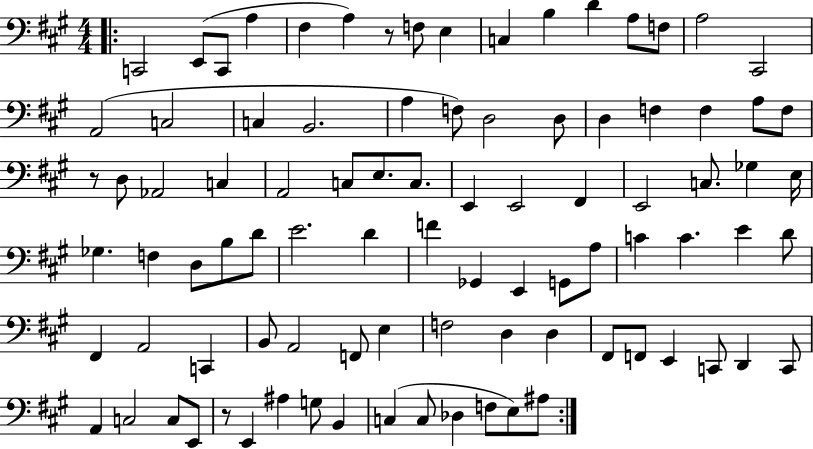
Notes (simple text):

C2/h E2/e C2/e A3/q F#3/q A3/q R/e F3/e E3/q C3/q B3/q D4/q A3/e F3/e A3/h C#2/h A2/h C3/h C3/q B2/h. A3/q F3/e D3/h D3/e D3/q F3/q F3/q A3/e F3/e R/e D3/e Ab2/h C3/q A2/h C3/e E3/e. C3/e. E2/q E2/h F#2/q E2/h C3/e. Gb3/q E3/s Gb3/q. F3/q D3/e B3/e D4/e E4/h. D4/q F4/q Gb2/q E2/q G2/e A3/e C4/q C4/q. E4/q D4/e F#2/q A2/h C2/q B2/e A2/h F2/e E3/q F3/h D3/q D3/q F#2/e F2/e E2/q C2/e D2/q C2/e A2/q C3/h C3/e E2/e R/e E2/q A#3/q G3/e B2/q C3/q C3/e Db3/q F3/e E3/e A#3/e